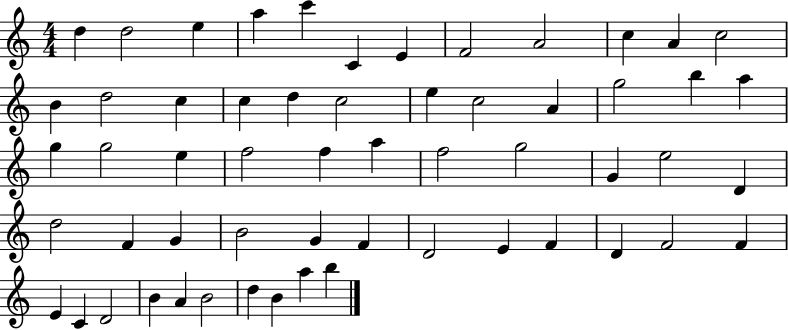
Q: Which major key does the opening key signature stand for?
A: C major